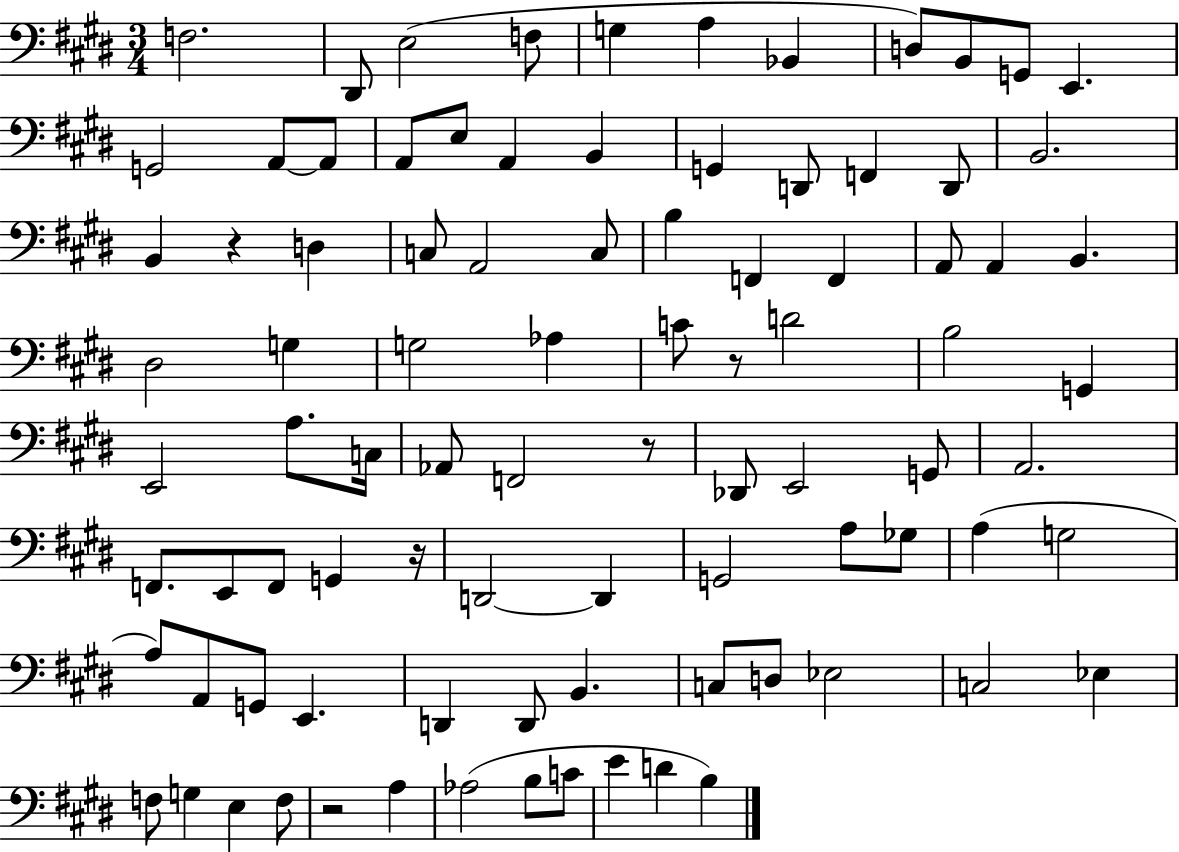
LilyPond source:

{
  \clef bass
  \numericTimeSignature
  \time 3/4
  \key e \major
  f2. | dis,8 e2( f8 | g4 a4 bes,4 | d8) b,8 g,8 e,4. | \break g,2 a,8~ a,8 | a,8 e8 a,4 b,4 | g,4 d,8 f,4 d,8 | b,2. | \break b,4 r4 d4 | c8 a,2 c8 | b4 f,4 f,4 | a,8 a,4 b,4. | \break dis2 g4 | g2 aes4 | c'8 r8 d'2 | b2 g,4 | \break e,2 a8. c16 | aes,8 f,2 r8 | des,8 e,2 g,8 | a,2. | \break f,8. e,8 f,8 g,4 r16 | d,2~ d,4 | g,2 a8 ges8 | a4( g2 | \break a8) a,8 g,8 e,4. | d,4 d,8 b,4. | c8 d8 ees2 | c2 ees4 | \break f8 g4 e4 f8 | r2 a4 | aes2( b8 c'8 | e'4 d'4 b4) | \break \bar "|."
}